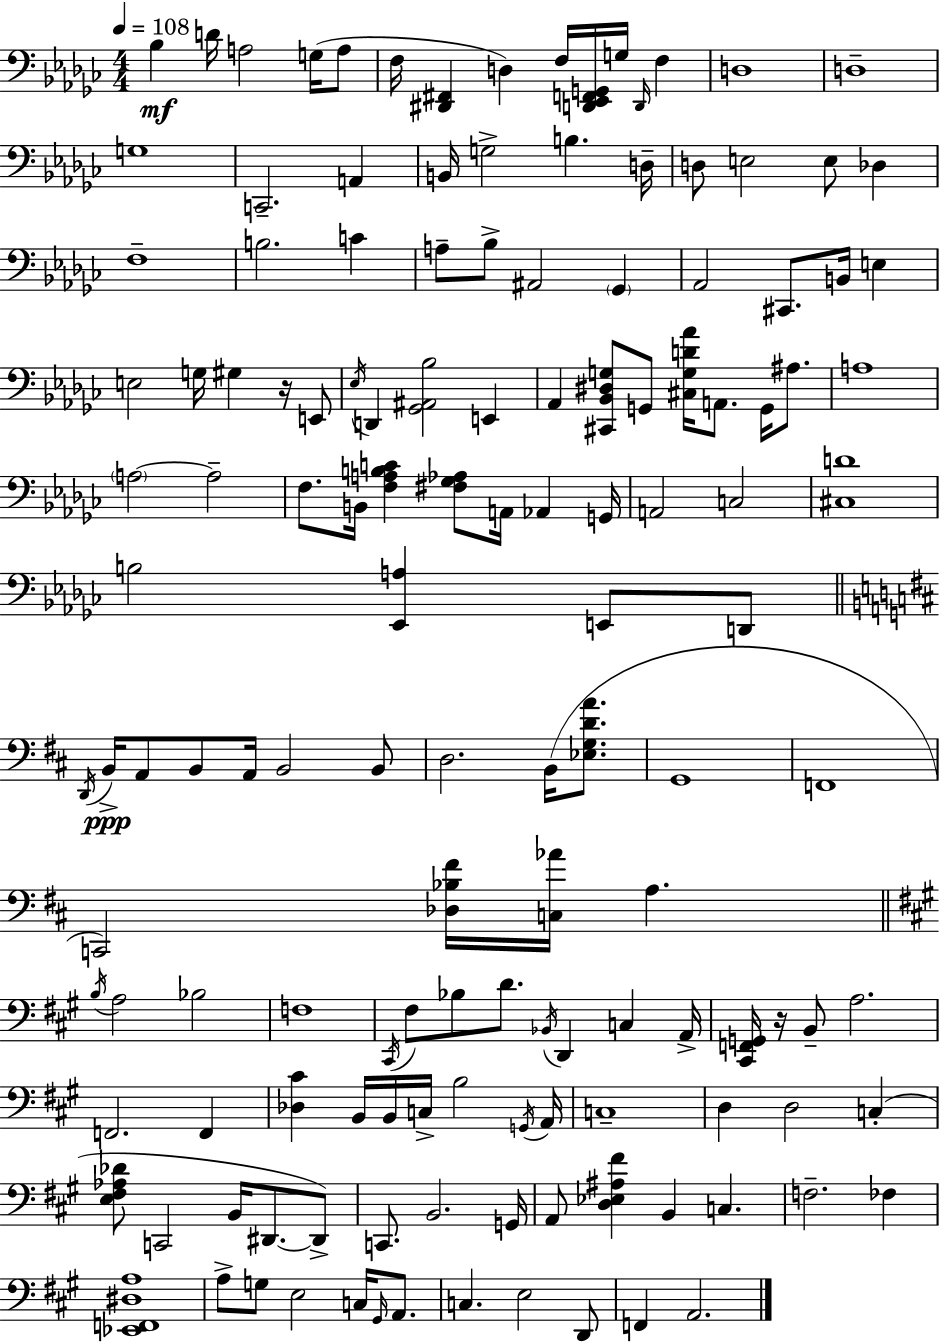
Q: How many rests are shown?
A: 2